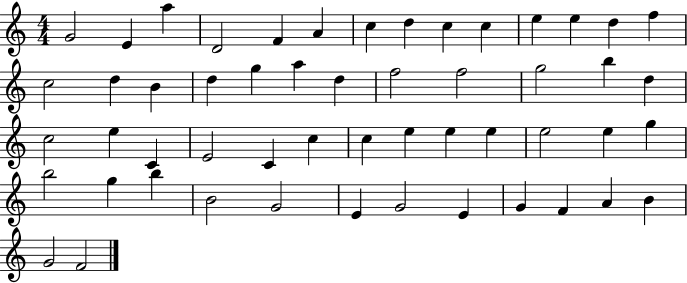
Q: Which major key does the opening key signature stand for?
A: C major